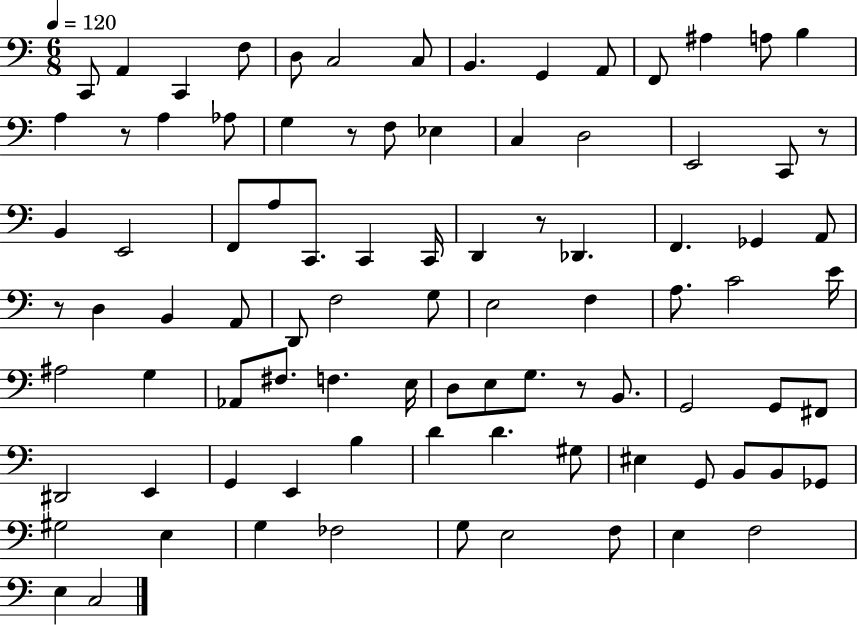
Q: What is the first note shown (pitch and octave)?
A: C2